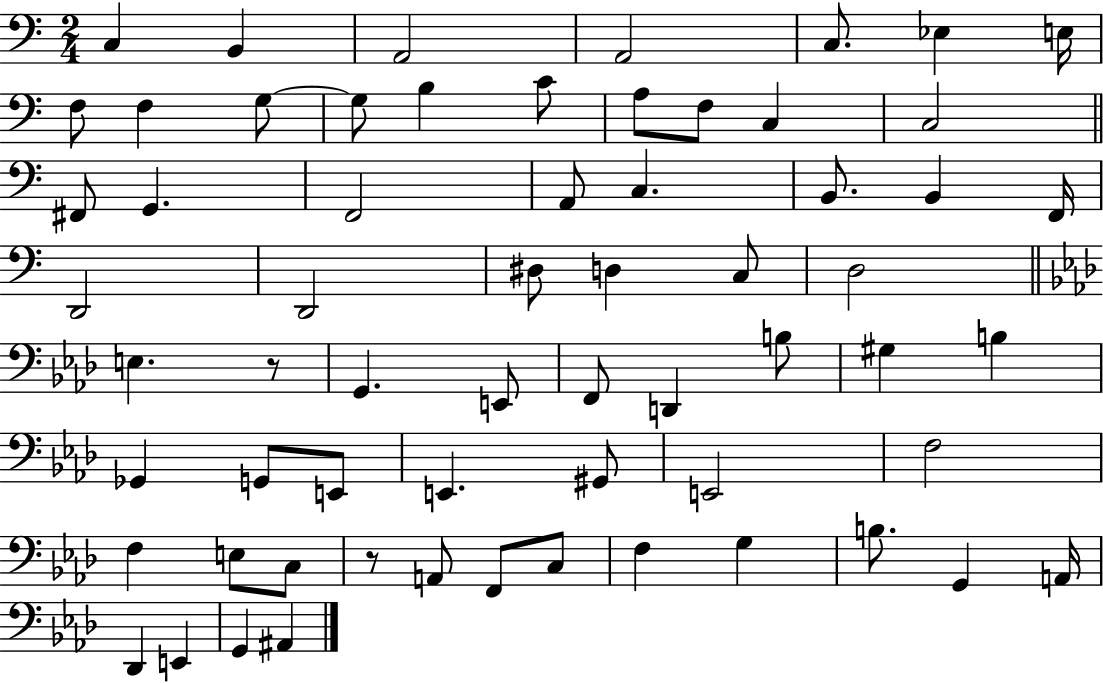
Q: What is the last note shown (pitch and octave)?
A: A#2